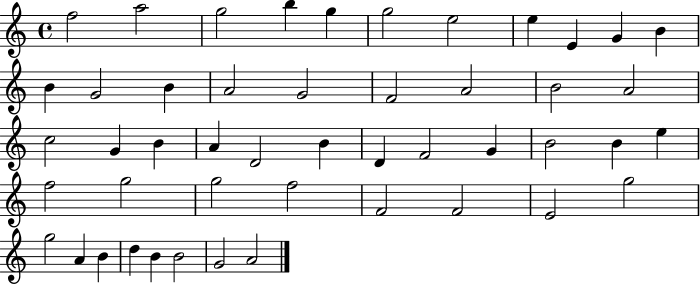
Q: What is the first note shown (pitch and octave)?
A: F5